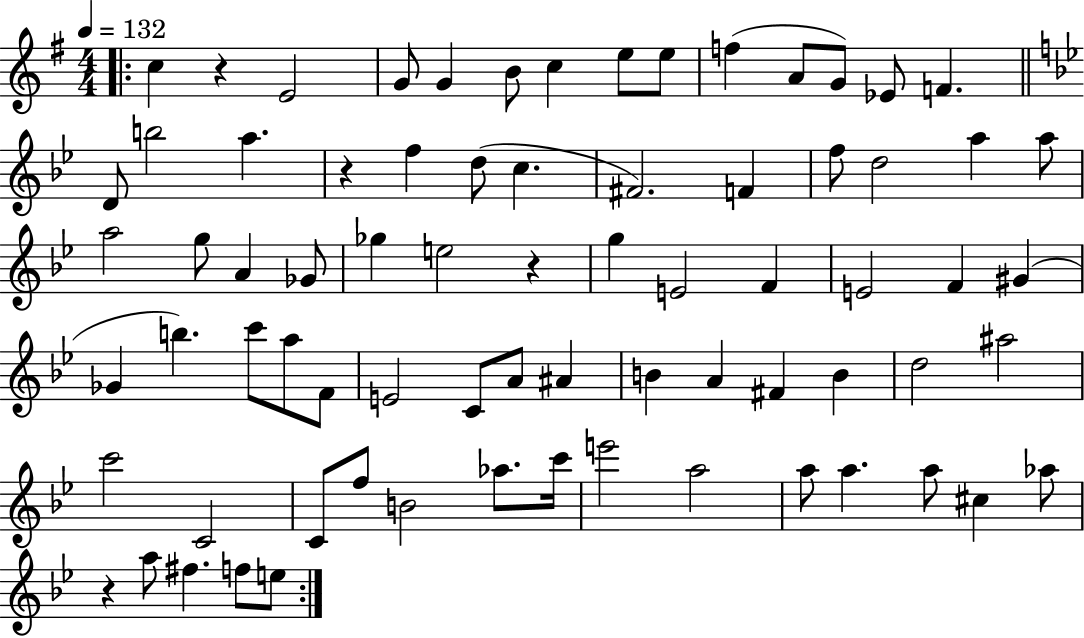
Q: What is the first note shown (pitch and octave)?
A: C5